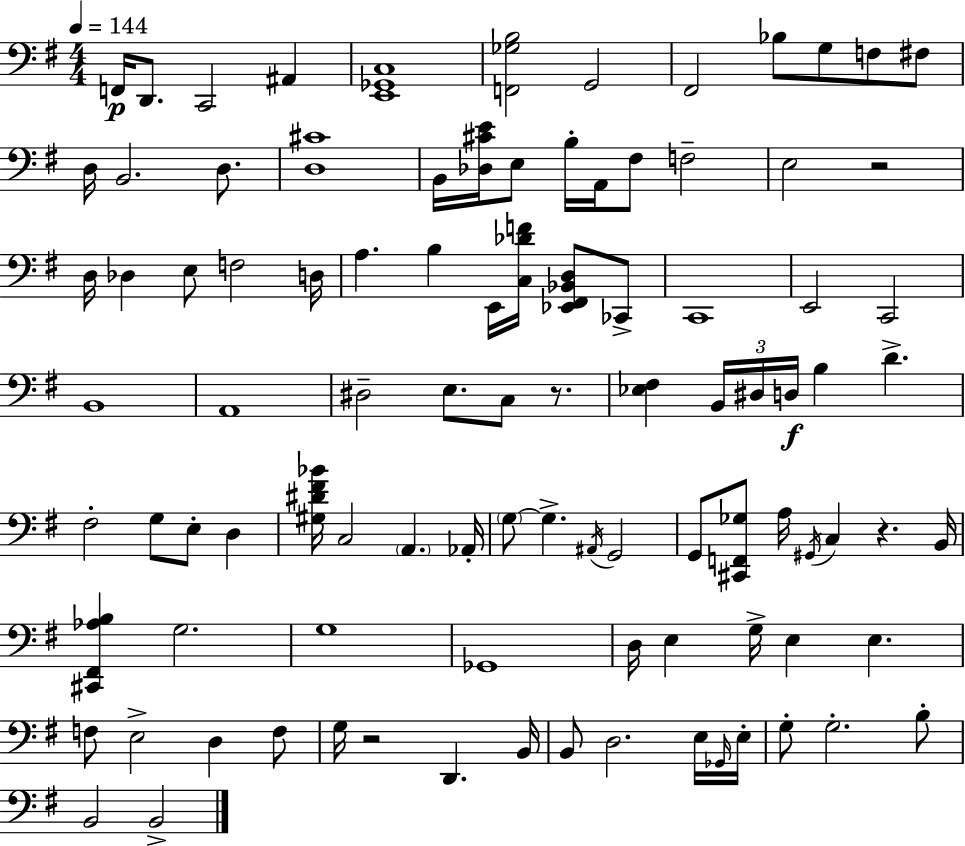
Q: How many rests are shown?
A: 4